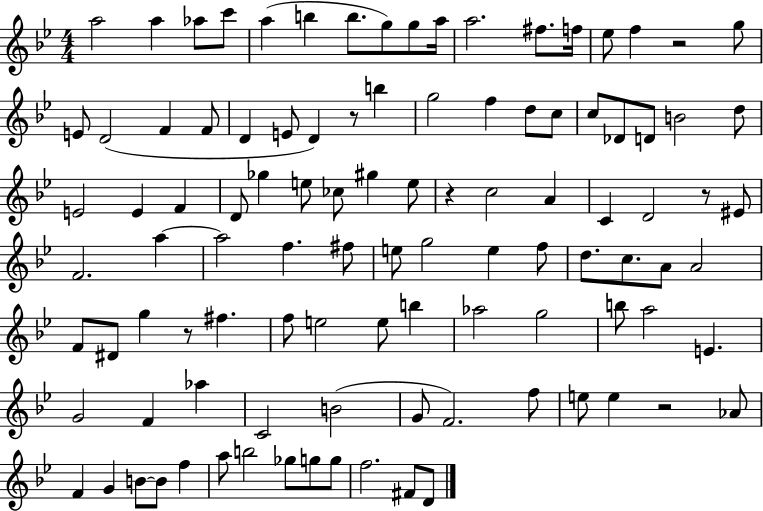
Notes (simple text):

A5/h A5/q Ab5/e C6/e A5/q B5/q B5/e. G5/e G5/e A5/s A5/h. F#5/e. F5/s Eb5/e F5/q R/h G5/e E4/e D4/h F4/q F4/e D4/q E4/e D4/q R/e B5/q G5/h F5/q D5/e C5/e C5/e Db4/e D4/e B4/h D5/e E4/h E4/q F4/q D4/e Gb5/q E5/e Cb5/e G#5/q E5/e R/q C5/h A4/q C4/q D4/h R/e E#4/e F4/h. A5/q A5/h F5/q. F#5/e E5/e G5/h E5/q F5/e D5/e. C5/e. A4/e A4/h F4/e D#4/e G5/q R/e F#5/q. F5/e E5/h E5/e B5/q Ab5/h G5/h B5/e A5/h E4/q. G4/h F4/q Ab5/q C4/h B4/h G4/e F4/h. F5/e E5/e E5/q R/h Ab4/e F4/q G4/q B4/e B4/e F5/q A5/e B5/h Gb5/e G5/e G5/e F5/h. F#4/e D4/e